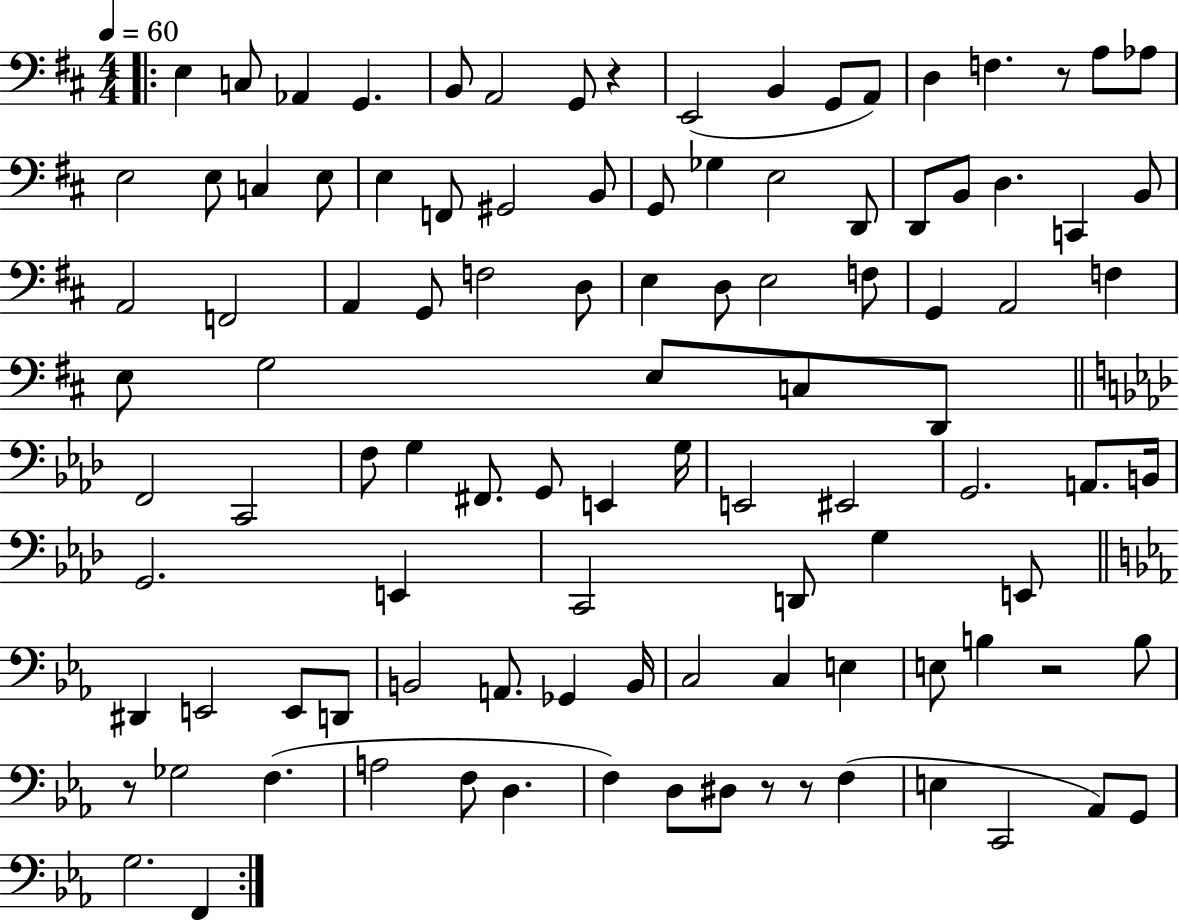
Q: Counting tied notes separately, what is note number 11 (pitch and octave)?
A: A2